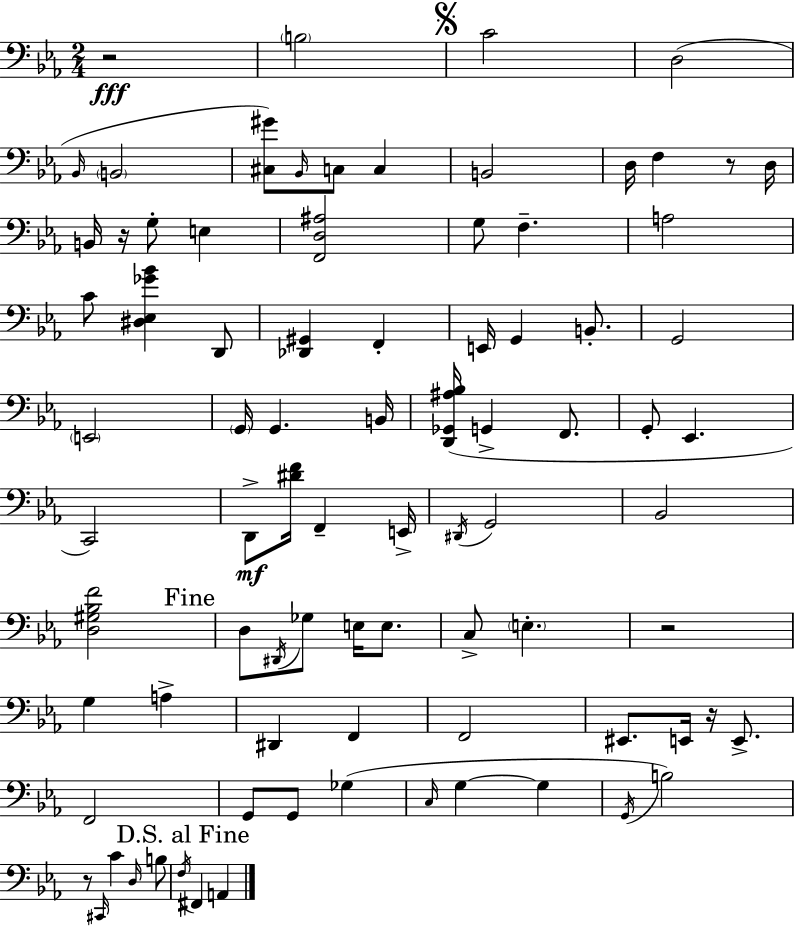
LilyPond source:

{
  \clef bass
  \numericTimeSignature
  \time 2/4
  \key ees \major
  r2\fff | \parenthesize b2 | \mark \markup { \musicglyph "scripts.segno" } c'2 | d2( | \break \grace { bes,16 } \parenthesize b,2 | <cis gis'>8) \grace { bes,16 } c8 c4 | b,2 | d16 f4 r8 d16 | \break b,16 r16 g8-. e4 | <f, d ais>2 | g8 f4.-- | a2 | \break c'8 <dis ees ges' bes'>4 d,8 | <des, gis,>4 f,4-. | e,16 g,4 b,8.-. | g,2 | \break \parenthesize e,2 | \parenthesize g,16 g,4. b,16 | <d, ges, ais bes>16( g,4-> f,8. | g,8-. ees,4. | \break c,2) | d,8->\mf <dis' f'>16 f,4-- e,16-> | \acciaccatura { dis,16 } g,2 | bes,2 | \break <d gis bes f'>2 | \once \override Score.RehearsalMark.break-visibility = #begin-of-line-invisible \once \override Score.RehearsalMark.self-alignment-X = #RIGHT \mark "Fine" d8 \acciaccatura { dis,16 } ges8 e16 e8. | c8-> \parenthesize e4.-. | r2 | \break g4 a4-> | dis,4 f,4 | f,2 | eis,8. e,16 r16 e,8.-> | \break f,2 | g,8 g,8 ges4( | \grace { c16 } g4~ g4 | \acciaccatura { g,16 }) b2 | \break r8 \grace { cis,16 } c'4 \grace { d16 } b8 | \acciaccatura { f16 } fis,4 a,4 | \once \override Score.RehearsalMark.break-visibility = #begin-of-line-invisible \once \override Score.RehearsalMark.self-alignment-X = #RIGHT \mark "D.S. al Fine" \bar "|."
}